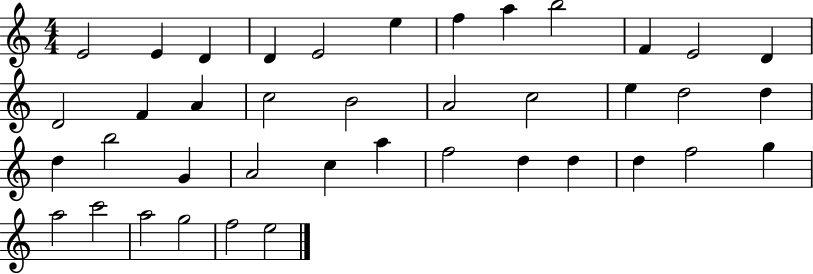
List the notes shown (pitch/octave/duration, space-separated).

E4/h E4/q D4/q D4/q E4/h E5/q F5/q A5/q B5/h F4/q E4/h D4/q D4/h F4/q A4/q C5/h B4/h A4/h C5/h E5/q D5/h D5/q D5/q B5/h G4/q A4/h C5/q A5/q F5/h D5/q D5/q D5/q F5/h G5/q A5/h C6/h A5/h G5/h F5/h E5/h